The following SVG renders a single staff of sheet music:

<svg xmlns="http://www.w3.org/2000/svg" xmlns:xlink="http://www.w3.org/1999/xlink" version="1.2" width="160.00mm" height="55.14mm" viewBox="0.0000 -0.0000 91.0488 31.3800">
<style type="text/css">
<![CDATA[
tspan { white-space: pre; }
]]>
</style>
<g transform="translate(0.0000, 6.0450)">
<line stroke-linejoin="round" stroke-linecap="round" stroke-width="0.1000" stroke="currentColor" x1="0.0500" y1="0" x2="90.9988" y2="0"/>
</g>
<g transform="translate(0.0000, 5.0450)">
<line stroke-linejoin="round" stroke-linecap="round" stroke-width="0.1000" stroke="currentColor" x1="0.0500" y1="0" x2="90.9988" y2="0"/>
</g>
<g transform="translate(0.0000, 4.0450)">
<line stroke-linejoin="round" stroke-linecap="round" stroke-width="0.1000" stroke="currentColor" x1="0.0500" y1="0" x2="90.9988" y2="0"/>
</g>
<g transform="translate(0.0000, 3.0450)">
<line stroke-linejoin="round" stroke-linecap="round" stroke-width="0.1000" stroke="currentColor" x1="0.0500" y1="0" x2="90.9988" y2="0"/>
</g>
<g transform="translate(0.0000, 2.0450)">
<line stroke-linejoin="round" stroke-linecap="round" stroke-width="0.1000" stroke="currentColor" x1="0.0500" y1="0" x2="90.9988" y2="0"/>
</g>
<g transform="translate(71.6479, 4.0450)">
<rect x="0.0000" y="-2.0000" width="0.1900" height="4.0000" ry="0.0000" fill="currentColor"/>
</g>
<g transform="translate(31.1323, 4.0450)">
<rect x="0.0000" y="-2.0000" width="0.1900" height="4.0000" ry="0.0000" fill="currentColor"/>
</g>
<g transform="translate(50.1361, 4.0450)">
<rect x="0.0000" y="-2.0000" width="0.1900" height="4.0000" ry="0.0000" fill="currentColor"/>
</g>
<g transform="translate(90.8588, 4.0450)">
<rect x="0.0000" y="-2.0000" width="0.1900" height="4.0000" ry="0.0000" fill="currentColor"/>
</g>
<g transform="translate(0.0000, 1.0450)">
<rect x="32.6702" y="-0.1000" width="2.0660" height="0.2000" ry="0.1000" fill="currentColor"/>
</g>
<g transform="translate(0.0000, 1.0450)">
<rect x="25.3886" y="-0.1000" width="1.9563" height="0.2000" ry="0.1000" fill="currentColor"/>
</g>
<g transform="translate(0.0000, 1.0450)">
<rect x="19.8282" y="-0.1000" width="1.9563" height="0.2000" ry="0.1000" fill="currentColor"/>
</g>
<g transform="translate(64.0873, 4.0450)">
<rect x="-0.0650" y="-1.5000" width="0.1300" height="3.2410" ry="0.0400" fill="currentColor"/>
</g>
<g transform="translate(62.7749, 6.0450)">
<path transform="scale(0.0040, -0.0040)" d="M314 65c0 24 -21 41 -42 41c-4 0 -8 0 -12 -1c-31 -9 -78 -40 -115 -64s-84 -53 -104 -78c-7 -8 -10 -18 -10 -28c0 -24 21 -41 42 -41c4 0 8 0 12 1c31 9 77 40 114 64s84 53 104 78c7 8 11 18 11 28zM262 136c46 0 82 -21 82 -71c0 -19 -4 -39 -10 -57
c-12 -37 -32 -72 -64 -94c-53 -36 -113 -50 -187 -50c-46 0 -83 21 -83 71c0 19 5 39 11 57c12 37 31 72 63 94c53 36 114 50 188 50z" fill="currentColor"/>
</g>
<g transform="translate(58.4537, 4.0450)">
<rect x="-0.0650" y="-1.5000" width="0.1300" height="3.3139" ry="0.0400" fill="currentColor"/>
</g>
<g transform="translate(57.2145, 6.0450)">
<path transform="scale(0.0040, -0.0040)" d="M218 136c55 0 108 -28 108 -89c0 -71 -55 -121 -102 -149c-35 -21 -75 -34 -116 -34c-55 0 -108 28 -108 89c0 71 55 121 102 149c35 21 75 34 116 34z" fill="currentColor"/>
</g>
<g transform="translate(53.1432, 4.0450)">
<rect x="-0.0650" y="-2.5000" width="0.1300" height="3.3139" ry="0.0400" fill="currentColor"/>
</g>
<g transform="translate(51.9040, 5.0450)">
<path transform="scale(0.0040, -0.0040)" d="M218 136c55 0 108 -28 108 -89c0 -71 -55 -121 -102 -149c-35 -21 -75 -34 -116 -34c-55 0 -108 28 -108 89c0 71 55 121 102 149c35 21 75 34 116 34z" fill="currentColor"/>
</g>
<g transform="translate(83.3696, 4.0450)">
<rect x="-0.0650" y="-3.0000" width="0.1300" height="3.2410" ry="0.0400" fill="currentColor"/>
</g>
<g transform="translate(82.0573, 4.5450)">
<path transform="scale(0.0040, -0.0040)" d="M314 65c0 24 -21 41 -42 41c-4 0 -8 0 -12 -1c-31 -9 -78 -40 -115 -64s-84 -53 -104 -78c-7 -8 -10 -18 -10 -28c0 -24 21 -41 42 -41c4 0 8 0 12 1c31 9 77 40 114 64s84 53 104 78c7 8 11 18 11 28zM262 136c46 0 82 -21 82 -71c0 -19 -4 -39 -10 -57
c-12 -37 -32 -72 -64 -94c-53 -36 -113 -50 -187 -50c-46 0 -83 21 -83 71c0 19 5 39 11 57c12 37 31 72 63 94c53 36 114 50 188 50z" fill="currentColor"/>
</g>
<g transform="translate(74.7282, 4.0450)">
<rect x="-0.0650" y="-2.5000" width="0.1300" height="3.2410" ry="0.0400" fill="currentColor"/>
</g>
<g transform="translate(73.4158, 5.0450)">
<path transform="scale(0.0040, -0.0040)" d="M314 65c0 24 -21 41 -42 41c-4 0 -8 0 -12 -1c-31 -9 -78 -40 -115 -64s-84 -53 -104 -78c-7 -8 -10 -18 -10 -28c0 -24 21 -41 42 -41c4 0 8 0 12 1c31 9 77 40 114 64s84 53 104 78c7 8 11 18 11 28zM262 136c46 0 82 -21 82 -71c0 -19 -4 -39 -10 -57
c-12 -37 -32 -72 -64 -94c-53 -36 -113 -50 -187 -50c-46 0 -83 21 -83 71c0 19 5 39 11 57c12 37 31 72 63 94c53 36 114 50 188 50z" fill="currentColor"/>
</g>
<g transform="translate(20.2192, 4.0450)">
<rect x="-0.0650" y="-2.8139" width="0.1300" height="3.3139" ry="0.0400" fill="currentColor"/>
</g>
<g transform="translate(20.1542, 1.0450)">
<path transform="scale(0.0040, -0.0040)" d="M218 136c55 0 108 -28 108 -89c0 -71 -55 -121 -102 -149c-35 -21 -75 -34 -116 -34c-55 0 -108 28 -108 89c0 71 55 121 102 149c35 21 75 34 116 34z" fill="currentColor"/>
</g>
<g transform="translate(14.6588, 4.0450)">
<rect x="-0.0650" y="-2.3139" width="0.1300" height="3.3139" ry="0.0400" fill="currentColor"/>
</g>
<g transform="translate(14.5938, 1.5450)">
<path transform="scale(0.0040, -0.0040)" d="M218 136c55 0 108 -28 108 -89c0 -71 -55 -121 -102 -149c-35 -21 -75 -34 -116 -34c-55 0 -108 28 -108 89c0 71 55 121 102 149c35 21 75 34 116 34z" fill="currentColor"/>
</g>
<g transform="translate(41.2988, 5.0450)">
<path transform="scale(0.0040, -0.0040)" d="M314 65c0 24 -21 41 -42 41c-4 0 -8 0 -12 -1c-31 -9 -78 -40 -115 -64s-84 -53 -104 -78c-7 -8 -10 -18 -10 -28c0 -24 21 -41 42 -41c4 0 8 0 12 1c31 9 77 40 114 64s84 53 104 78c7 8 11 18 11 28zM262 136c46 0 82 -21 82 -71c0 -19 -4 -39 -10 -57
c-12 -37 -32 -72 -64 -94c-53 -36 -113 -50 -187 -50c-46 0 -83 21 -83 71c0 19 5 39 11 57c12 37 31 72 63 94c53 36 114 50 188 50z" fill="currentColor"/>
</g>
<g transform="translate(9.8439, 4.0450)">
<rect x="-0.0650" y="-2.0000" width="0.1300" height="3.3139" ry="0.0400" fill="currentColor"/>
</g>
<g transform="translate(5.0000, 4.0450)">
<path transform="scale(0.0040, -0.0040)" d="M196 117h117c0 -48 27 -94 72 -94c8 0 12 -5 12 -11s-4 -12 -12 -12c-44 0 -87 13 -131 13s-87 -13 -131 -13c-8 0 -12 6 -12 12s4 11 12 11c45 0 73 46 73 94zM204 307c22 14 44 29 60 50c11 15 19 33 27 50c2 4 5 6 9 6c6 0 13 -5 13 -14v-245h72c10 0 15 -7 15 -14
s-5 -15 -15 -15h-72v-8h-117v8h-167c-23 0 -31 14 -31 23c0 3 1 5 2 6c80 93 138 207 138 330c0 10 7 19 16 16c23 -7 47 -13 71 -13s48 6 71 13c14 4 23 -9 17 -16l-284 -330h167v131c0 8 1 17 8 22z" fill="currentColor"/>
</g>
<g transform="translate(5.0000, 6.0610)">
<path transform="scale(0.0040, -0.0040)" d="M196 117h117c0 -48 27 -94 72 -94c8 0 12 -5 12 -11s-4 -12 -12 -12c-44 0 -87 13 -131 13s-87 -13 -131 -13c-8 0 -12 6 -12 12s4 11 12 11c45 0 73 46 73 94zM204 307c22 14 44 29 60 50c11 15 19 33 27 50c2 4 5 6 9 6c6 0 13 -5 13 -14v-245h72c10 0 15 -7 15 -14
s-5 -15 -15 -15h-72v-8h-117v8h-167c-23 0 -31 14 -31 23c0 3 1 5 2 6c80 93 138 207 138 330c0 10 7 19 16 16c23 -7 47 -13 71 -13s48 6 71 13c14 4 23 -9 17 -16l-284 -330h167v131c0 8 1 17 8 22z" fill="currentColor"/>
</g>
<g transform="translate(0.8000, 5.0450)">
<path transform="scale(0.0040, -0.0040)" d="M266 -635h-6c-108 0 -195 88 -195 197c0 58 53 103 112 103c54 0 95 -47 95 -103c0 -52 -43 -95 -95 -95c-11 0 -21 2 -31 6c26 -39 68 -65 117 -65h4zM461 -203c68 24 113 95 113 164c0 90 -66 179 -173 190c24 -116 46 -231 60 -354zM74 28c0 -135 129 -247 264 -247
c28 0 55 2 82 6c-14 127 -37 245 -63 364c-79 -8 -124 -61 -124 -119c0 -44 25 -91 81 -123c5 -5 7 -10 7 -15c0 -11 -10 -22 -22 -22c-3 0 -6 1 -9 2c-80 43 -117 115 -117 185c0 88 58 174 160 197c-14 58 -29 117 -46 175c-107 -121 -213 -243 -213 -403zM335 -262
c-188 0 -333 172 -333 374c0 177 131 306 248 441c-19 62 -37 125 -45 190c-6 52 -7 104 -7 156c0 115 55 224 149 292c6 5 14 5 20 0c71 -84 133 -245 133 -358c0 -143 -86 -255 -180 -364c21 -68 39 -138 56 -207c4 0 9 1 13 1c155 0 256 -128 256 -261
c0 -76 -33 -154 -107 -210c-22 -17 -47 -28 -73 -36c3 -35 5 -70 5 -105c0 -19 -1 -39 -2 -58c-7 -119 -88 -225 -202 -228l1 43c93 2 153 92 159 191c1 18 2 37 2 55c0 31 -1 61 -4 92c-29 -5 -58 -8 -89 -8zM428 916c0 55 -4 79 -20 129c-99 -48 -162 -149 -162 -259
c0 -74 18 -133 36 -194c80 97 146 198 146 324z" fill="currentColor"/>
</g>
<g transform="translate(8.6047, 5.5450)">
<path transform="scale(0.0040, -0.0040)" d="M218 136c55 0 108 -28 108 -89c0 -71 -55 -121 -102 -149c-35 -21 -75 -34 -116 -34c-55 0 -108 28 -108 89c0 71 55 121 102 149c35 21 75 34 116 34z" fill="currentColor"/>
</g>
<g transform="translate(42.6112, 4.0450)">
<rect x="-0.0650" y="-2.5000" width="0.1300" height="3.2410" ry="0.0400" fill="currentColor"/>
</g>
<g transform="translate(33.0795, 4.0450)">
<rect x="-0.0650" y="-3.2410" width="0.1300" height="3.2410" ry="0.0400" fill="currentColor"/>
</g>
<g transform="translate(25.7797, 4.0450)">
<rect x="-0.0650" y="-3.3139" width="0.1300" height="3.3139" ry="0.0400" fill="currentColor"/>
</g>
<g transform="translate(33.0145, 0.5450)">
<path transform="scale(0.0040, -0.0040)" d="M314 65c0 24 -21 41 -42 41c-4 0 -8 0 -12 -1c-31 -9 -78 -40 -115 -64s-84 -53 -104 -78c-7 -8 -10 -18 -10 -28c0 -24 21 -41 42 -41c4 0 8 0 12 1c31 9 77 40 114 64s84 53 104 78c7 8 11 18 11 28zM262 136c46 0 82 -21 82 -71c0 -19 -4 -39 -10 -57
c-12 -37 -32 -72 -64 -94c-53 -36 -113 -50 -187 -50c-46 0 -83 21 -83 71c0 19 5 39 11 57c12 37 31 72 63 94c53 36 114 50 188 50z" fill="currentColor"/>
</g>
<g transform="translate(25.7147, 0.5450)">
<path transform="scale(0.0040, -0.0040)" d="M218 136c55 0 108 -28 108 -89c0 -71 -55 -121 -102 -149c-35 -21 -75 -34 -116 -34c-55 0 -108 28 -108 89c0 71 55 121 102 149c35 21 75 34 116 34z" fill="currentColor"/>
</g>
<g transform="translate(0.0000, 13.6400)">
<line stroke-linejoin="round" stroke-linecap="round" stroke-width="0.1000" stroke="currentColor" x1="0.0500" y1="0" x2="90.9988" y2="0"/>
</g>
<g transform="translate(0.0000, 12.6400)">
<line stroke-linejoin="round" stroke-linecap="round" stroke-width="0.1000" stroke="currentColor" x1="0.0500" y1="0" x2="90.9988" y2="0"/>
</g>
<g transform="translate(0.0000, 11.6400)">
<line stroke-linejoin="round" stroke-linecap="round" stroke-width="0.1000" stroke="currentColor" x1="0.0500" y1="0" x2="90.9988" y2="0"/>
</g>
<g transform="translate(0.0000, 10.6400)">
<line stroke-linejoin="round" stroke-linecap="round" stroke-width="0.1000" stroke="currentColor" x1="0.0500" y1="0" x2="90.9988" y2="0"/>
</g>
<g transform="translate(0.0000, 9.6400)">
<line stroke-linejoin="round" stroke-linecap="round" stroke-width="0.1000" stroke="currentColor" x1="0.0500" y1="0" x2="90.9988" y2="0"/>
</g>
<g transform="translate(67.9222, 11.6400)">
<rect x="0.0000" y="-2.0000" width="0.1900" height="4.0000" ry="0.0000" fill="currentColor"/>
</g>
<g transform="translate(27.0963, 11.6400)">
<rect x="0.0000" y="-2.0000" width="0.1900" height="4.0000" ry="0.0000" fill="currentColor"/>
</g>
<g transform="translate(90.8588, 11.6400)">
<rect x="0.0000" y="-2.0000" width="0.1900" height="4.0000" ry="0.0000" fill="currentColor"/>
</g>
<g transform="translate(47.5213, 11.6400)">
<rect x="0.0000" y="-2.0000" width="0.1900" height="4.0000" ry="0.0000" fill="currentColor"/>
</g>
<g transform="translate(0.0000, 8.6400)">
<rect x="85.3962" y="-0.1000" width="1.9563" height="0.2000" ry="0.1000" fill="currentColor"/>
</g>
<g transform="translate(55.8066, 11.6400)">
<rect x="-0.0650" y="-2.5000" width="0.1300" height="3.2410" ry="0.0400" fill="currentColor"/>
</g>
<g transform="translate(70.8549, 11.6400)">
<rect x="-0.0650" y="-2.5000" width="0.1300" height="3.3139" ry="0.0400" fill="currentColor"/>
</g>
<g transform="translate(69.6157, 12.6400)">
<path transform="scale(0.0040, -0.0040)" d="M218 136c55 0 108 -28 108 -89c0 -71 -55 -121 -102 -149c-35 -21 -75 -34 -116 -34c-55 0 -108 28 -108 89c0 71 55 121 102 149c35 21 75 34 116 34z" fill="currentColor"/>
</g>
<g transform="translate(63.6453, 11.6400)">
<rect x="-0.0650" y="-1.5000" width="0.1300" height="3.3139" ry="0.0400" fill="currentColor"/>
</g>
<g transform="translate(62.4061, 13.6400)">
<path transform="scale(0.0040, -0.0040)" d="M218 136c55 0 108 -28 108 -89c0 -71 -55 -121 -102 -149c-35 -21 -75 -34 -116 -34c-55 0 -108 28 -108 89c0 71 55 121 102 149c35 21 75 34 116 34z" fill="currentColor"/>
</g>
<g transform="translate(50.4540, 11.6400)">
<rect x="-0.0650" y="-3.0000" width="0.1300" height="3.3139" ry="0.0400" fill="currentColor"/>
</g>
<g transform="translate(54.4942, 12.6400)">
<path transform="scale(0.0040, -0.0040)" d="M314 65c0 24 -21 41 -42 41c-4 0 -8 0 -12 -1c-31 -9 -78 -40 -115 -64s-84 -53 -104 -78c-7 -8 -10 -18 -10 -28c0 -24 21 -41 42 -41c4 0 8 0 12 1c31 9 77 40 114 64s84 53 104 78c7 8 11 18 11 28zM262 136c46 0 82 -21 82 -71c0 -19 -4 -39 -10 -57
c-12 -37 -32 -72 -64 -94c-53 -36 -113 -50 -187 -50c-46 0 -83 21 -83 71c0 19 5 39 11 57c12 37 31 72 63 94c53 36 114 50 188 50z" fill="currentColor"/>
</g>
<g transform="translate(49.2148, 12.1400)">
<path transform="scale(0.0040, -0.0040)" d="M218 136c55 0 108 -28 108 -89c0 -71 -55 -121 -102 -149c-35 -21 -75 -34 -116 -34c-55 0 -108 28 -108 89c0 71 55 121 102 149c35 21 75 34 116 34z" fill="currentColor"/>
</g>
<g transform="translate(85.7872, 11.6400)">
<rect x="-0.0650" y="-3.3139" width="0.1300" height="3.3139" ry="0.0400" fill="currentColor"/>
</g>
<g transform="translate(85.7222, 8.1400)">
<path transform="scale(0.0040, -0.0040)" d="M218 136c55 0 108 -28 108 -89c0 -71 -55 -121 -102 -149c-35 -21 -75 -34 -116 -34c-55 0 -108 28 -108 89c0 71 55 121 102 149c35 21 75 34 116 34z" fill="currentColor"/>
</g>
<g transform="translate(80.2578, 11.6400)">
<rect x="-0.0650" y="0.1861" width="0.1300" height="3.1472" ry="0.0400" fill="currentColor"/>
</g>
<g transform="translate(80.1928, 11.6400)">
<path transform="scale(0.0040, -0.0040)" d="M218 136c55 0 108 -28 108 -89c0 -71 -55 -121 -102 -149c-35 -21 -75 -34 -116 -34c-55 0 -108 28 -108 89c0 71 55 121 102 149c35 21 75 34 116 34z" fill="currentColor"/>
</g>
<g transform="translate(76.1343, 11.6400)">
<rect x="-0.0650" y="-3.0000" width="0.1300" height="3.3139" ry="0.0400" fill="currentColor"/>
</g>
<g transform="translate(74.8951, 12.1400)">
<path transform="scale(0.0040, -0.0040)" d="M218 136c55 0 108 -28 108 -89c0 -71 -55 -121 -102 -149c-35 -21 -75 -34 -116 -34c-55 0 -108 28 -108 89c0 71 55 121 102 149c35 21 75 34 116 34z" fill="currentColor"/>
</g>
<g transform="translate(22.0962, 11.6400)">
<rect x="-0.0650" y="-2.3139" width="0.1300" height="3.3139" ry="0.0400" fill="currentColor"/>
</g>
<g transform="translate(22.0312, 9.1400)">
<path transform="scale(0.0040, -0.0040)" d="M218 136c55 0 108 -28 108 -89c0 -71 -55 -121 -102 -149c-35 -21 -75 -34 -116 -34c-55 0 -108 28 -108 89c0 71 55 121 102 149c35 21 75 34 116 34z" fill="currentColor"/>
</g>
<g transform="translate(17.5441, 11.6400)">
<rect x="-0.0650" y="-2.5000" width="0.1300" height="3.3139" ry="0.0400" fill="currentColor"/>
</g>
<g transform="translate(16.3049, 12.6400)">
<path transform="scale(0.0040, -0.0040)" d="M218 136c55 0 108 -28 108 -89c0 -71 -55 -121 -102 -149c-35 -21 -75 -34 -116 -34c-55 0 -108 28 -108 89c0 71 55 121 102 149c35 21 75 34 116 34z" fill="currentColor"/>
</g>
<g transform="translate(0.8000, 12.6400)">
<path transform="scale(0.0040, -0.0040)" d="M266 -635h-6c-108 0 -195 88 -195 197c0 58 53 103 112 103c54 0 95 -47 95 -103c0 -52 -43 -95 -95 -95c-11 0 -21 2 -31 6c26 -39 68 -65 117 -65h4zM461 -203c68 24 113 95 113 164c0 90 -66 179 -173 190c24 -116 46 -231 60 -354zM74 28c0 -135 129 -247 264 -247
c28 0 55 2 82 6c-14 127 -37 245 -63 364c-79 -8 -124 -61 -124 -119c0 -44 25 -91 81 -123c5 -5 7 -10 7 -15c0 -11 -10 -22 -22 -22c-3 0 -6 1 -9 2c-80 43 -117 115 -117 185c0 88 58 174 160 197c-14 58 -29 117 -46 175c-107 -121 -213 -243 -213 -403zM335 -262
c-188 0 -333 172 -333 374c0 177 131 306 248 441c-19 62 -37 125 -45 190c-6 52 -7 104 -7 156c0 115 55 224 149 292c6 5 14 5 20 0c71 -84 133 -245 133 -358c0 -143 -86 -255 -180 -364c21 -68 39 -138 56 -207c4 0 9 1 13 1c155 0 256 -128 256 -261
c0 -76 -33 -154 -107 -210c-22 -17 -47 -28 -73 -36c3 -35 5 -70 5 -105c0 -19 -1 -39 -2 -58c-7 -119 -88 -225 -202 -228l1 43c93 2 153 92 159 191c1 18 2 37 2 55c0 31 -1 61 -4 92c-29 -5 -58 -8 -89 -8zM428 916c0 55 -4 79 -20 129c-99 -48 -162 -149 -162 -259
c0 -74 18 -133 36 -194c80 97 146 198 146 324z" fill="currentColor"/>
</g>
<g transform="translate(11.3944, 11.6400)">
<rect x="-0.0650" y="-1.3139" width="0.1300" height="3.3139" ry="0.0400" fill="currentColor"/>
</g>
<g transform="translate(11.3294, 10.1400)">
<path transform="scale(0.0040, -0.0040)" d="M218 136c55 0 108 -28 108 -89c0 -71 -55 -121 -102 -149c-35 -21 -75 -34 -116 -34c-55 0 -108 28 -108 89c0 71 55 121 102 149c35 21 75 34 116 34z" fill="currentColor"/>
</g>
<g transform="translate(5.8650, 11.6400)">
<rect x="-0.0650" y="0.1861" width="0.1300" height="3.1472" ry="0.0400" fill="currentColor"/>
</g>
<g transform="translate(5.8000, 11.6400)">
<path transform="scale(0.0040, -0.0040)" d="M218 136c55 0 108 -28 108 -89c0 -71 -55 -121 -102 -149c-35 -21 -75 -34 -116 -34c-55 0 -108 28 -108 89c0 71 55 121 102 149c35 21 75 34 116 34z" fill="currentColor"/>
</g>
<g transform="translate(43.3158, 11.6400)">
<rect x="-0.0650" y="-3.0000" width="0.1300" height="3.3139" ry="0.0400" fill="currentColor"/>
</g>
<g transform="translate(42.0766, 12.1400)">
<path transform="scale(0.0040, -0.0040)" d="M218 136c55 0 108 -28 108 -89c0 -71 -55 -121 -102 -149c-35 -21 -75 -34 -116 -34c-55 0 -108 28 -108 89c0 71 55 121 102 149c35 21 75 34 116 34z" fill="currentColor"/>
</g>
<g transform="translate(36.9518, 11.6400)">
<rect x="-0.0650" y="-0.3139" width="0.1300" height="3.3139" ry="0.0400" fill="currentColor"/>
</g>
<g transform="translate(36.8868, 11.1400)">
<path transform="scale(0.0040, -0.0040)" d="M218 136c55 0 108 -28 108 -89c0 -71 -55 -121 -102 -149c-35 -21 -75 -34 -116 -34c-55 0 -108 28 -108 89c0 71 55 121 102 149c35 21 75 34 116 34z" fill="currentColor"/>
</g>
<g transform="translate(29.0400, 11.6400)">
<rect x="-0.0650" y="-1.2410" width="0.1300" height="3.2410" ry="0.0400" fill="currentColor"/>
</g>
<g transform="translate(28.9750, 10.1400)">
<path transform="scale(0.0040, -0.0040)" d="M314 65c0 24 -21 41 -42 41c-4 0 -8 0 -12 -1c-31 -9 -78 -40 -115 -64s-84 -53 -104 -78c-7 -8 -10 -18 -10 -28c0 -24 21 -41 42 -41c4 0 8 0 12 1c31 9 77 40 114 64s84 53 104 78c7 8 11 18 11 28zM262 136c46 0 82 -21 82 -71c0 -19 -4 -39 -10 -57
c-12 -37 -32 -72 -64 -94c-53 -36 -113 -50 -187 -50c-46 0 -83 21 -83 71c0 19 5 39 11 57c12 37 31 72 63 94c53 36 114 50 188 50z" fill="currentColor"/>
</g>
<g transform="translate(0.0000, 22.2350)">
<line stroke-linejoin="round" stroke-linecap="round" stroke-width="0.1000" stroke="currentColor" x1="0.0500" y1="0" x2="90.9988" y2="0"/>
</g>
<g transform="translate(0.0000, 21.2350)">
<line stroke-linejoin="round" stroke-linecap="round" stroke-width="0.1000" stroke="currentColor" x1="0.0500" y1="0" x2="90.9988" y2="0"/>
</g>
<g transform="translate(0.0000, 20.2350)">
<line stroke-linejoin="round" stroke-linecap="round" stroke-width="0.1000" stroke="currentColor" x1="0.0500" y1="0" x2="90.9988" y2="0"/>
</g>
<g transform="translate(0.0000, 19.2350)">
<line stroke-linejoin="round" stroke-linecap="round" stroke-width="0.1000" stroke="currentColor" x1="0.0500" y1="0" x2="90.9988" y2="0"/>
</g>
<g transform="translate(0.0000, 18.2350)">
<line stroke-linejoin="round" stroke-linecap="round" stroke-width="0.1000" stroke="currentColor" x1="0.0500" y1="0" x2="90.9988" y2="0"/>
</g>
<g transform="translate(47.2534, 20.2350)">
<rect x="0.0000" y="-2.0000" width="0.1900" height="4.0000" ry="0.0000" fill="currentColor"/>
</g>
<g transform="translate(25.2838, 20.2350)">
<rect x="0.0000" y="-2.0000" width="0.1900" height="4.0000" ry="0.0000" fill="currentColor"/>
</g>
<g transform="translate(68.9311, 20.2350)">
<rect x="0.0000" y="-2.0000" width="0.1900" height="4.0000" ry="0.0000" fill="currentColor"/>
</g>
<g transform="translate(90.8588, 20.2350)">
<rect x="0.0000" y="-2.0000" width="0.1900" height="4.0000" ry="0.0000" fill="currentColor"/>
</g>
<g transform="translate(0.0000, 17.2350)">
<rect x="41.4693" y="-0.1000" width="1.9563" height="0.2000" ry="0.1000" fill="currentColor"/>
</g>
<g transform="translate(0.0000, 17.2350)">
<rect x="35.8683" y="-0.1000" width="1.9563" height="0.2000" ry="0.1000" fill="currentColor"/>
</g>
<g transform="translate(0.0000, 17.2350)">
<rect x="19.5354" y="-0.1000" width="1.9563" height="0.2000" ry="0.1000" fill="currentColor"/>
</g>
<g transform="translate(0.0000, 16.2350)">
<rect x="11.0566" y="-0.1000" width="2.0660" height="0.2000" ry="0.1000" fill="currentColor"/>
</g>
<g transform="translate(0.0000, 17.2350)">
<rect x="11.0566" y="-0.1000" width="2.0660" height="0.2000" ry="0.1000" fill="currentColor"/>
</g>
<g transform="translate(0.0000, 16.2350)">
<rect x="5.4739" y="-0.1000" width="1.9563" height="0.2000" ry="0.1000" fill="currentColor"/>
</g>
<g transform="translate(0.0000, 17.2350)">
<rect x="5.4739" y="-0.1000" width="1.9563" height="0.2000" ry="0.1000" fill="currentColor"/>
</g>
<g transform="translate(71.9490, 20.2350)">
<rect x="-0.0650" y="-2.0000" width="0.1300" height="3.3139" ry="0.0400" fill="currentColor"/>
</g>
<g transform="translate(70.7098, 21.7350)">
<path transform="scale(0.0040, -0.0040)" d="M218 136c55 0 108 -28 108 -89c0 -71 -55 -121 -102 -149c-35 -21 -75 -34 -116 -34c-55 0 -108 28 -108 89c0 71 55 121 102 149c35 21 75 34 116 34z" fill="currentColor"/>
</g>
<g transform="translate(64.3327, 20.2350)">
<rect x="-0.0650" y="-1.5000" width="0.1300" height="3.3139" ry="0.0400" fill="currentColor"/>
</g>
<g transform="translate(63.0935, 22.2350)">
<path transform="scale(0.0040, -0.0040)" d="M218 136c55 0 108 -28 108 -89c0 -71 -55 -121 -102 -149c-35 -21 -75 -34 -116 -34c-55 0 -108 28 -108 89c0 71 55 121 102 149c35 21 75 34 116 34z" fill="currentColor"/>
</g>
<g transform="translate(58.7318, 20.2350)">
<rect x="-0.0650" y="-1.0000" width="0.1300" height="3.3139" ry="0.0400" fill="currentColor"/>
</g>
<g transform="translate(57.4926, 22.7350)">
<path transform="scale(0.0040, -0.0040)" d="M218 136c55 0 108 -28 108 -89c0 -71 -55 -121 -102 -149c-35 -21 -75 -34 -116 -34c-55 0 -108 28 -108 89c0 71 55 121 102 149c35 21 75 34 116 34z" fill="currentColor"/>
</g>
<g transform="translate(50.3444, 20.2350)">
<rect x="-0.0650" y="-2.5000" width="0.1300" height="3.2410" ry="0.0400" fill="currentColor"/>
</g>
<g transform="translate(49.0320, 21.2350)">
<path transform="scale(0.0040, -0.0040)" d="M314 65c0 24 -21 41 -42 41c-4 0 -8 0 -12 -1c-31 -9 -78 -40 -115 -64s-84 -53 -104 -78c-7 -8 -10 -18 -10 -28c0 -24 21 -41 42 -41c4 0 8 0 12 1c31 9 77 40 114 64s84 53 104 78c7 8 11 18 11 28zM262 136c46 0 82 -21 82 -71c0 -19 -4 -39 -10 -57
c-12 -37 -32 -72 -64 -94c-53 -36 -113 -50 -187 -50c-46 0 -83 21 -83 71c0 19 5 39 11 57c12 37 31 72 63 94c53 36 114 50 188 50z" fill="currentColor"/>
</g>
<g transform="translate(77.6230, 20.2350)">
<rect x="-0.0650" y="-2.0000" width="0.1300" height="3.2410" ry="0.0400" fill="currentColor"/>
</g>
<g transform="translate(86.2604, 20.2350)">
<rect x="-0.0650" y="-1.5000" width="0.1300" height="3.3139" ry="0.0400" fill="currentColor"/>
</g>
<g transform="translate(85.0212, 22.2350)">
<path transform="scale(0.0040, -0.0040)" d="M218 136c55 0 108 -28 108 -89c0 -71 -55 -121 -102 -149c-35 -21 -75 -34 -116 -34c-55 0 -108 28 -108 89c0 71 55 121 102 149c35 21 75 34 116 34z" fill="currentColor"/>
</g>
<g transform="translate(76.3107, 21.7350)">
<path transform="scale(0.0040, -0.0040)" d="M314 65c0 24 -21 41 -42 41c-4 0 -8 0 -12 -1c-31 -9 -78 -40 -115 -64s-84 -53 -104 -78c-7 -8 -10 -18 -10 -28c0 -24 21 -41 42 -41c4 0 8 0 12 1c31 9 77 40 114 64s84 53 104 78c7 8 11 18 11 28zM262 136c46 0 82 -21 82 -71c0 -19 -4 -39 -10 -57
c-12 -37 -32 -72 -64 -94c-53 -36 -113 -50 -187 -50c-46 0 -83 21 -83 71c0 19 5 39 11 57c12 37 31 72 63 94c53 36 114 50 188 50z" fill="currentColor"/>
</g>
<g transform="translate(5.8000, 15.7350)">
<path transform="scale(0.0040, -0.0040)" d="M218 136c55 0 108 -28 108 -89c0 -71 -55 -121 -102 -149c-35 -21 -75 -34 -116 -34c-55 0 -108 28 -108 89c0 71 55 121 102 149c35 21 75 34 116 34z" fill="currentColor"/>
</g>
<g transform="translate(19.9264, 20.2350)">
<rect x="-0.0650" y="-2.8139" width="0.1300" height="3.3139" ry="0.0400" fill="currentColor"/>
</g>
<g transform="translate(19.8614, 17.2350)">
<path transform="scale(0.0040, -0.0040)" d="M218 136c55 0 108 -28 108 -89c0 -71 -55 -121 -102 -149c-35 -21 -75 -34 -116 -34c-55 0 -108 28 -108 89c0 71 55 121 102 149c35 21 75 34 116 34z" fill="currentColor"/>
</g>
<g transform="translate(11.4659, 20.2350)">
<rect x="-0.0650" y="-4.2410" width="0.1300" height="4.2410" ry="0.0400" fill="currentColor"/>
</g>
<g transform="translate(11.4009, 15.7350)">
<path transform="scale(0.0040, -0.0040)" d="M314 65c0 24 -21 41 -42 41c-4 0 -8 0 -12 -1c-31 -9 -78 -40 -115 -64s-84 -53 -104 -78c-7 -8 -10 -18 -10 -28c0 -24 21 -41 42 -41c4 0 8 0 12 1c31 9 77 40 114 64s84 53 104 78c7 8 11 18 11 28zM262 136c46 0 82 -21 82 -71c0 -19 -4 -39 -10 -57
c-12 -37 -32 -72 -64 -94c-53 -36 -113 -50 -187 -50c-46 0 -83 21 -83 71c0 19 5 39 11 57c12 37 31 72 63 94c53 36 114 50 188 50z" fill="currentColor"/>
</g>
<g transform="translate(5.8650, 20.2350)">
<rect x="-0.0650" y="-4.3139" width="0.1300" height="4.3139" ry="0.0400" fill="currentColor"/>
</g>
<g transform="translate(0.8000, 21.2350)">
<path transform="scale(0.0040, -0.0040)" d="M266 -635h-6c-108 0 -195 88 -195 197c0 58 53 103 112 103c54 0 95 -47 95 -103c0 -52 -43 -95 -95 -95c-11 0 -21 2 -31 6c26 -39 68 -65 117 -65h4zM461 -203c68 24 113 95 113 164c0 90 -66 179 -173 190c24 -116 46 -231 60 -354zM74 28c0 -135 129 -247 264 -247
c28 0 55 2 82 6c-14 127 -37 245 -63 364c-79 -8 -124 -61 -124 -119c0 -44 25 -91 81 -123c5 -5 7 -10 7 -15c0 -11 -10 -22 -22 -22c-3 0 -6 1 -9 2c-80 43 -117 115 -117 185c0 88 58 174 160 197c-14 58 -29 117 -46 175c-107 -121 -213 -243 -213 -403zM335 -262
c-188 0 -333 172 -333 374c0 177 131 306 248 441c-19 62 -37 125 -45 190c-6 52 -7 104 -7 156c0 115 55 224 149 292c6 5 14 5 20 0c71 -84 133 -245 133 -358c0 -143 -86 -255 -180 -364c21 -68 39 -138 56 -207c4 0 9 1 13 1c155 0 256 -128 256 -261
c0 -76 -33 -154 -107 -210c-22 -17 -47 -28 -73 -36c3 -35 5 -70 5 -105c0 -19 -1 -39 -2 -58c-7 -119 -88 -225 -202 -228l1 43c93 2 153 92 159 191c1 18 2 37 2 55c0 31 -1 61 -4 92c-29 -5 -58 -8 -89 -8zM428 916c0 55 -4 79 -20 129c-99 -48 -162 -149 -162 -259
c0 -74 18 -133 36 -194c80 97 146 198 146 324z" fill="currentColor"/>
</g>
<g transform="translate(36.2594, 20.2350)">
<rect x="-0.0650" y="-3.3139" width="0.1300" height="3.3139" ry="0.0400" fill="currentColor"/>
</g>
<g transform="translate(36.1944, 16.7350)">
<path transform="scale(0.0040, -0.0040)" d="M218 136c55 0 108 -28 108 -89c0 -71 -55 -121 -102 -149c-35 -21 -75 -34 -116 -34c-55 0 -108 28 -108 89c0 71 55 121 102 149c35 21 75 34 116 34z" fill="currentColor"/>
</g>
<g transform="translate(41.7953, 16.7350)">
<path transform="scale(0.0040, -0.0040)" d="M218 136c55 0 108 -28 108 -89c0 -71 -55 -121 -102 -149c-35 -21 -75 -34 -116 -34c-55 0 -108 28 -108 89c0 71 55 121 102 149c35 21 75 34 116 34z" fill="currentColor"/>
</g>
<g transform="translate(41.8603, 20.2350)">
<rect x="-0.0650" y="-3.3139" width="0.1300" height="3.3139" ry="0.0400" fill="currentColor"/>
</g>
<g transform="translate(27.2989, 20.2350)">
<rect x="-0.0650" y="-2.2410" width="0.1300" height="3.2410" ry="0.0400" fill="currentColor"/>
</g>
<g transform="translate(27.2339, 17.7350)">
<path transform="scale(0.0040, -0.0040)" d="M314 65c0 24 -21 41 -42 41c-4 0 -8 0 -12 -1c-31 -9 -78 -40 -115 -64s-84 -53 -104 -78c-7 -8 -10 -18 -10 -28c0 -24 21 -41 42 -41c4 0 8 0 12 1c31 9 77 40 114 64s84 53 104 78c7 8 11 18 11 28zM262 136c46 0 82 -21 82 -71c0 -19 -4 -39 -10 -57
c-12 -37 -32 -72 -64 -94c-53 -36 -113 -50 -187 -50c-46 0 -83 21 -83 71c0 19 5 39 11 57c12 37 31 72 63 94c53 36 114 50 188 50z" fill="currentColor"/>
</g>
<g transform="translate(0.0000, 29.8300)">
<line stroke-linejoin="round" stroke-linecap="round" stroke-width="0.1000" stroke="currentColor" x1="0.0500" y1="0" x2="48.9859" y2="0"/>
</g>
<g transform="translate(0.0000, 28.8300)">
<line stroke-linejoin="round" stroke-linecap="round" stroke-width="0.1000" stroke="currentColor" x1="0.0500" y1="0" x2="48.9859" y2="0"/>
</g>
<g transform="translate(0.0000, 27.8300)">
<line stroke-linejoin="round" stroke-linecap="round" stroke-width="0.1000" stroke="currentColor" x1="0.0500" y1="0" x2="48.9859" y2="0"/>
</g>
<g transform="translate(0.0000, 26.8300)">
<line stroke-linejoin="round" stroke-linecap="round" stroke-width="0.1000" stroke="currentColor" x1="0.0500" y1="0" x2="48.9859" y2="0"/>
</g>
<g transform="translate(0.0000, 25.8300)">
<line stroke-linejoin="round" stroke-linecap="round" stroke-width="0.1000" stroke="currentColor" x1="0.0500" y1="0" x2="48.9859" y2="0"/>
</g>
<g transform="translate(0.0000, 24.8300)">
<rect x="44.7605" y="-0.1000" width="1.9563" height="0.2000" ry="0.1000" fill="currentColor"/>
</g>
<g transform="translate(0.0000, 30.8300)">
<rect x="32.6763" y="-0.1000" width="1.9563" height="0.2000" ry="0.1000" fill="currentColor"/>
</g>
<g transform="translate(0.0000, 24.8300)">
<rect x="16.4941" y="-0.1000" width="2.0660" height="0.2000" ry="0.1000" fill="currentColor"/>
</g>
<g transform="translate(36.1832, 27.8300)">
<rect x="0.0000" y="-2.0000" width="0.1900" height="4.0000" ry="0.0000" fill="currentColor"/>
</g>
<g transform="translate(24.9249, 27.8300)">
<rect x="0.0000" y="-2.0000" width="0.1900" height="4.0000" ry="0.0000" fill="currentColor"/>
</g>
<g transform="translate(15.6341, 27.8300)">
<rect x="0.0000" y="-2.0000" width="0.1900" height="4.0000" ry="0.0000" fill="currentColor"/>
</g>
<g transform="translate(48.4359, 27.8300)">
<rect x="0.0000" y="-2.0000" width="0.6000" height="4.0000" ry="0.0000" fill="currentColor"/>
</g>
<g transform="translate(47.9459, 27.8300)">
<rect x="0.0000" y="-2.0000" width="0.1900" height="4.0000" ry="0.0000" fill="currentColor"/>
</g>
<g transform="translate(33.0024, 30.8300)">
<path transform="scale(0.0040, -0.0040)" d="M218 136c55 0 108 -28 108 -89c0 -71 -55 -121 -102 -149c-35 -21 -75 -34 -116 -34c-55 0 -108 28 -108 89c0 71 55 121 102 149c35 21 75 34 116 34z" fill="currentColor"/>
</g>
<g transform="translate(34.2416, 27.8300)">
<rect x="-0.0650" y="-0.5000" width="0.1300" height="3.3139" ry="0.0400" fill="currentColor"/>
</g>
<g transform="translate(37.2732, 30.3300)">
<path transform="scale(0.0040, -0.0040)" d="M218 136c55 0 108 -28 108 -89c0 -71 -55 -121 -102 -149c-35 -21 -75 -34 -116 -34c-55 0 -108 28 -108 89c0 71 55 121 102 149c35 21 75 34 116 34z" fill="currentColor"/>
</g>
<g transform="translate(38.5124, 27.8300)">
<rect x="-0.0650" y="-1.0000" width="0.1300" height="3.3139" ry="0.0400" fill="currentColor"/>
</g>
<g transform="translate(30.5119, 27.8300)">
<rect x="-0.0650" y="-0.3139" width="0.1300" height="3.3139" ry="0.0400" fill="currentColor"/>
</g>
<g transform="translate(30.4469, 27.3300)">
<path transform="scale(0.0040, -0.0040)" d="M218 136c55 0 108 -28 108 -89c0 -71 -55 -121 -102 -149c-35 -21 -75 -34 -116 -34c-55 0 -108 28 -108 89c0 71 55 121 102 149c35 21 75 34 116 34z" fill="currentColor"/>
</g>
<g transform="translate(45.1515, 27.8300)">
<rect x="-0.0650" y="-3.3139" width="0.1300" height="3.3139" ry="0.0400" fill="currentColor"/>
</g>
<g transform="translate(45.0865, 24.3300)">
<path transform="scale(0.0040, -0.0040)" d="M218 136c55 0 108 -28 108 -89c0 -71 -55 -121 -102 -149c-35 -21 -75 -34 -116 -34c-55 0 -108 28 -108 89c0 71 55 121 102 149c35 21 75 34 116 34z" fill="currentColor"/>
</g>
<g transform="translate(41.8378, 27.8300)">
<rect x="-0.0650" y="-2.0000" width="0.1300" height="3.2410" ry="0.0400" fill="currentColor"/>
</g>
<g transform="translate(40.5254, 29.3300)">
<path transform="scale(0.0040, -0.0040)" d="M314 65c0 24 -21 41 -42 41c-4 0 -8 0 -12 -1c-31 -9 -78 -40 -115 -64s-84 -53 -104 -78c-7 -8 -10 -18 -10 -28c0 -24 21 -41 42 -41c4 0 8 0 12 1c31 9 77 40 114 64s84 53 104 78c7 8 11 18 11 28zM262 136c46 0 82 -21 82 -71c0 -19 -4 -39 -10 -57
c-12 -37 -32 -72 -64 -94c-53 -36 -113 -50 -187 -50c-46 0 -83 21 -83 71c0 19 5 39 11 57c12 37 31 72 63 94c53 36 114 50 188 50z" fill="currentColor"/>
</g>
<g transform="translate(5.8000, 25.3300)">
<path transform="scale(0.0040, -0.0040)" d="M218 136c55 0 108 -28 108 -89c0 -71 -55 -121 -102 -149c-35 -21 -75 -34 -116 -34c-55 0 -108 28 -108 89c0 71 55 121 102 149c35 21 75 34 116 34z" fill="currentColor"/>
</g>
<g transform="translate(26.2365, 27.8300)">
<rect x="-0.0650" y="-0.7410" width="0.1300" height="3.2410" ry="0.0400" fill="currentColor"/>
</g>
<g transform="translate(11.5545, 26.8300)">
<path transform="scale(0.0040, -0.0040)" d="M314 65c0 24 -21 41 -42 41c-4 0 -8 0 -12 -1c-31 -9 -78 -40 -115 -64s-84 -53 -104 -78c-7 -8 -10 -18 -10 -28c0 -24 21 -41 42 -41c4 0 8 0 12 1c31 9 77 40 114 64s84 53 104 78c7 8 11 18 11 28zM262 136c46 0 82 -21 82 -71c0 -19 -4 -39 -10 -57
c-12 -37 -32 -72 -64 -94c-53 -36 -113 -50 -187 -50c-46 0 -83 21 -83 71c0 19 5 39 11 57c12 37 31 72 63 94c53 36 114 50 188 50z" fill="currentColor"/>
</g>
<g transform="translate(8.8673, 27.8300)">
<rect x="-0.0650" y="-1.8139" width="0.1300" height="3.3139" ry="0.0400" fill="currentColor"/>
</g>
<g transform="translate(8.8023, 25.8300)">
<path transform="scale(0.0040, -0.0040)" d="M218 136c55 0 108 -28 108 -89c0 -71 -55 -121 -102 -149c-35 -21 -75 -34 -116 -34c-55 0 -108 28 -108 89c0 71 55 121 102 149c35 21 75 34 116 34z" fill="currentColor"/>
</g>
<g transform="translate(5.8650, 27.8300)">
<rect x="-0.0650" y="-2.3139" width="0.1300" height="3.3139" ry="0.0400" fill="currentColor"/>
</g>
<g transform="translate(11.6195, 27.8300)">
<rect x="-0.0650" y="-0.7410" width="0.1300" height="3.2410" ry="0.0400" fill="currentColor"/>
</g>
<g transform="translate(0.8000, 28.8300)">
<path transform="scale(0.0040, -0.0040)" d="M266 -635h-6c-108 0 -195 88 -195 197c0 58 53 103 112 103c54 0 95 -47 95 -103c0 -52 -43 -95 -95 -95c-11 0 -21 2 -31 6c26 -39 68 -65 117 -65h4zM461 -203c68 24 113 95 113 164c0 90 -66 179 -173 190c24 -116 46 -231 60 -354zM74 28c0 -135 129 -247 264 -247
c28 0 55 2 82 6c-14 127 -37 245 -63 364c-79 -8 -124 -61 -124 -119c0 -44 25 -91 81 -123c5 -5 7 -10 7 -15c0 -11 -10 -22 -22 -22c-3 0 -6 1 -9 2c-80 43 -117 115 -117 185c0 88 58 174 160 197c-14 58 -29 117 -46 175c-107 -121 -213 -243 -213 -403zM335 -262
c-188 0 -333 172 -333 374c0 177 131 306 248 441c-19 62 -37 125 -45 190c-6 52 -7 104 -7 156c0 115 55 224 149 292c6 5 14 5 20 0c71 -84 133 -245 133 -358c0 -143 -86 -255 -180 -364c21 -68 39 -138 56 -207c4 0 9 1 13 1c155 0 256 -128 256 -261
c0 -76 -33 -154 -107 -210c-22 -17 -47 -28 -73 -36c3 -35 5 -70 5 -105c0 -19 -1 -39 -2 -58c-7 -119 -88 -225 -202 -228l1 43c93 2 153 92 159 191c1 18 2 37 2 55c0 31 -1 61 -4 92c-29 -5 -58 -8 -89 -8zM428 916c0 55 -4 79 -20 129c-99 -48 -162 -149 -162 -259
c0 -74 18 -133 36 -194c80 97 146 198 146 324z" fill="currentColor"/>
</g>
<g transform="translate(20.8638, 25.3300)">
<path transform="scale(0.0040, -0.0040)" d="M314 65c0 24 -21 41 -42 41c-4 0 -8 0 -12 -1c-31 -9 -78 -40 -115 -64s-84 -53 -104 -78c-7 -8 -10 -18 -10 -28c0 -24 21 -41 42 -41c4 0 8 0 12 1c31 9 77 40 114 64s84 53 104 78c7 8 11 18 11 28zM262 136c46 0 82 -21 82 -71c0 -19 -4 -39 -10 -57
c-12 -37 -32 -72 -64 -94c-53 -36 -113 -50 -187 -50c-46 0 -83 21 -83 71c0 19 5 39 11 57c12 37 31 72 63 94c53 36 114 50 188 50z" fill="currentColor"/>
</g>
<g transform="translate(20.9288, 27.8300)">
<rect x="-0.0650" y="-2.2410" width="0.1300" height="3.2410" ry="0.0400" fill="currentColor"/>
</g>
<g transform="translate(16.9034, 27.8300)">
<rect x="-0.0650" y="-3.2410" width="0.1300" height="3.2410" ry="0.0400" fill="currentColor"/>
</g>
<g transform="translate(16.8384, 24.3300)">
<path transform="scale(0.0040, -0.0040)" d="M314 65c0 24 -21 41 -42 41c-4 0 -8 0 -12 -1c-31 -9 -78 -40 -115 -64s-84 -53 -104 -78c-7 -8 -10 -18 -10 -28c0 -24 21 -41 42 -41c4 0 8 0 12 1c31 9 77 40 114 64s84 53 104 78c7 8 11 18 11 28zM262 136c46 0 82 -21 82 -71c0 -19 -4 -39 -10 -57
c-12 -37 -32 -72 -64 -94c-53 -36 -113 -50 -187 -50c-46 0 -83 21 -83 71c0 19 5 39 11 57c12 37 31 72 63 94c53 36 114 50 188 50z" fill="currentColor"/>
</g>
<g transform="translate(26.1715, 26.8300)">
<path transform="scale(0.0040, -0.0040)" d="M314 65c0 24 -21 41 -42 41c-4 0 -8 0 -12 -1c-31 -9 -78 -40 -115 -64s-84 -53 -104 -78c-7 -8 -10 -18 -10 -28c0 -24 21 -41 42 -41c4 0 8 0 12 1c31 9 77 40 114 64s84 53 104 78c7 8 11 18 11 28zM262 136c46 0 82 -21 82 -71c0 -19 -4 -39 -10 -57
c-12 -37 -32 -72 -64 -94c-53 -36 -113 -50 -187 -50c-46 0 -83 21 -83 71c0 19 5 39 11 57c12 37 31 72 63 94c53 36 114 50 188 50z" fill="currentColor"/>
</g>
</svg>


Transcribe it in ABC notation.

X:1
T:
M:4/4
L:1/8
K:C
F2 g2 a2 b2 | b4 G4 | G2 E2 E4 | G4 A4 |
B2 e2 G2 g2 | e4 c2 A2 | A2 G4 E2 | G2 A2 B2 b2 |
d'2 d'4 a2 | g4 b2 b2 | G4 D2 E2 | F2 F4 E2 |
g2 f2 d4 | b4 g4 | d4 c2 C2 | D2 F4 b2 |]